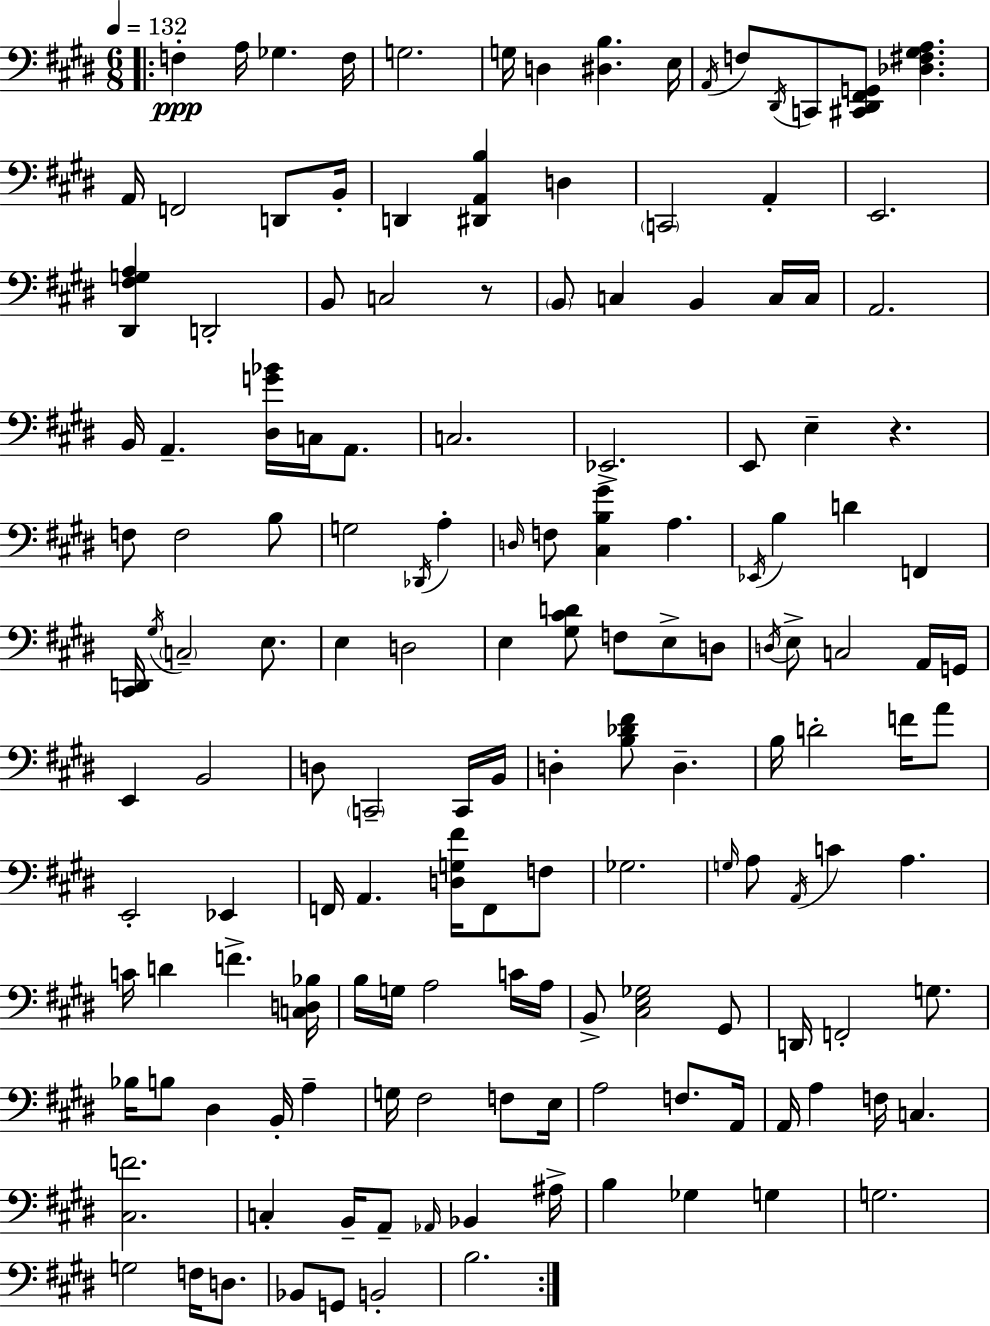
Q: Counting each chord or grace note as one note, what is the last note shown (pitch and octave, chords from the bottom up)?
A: B3